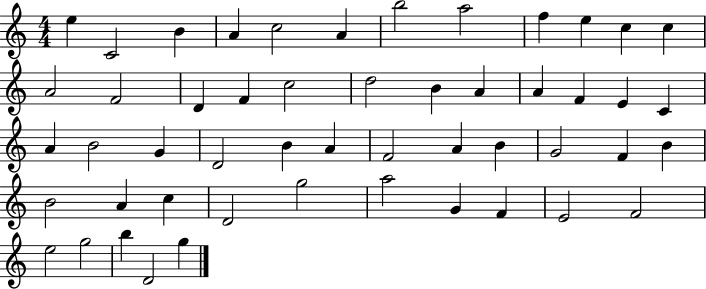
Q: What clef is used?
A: treble